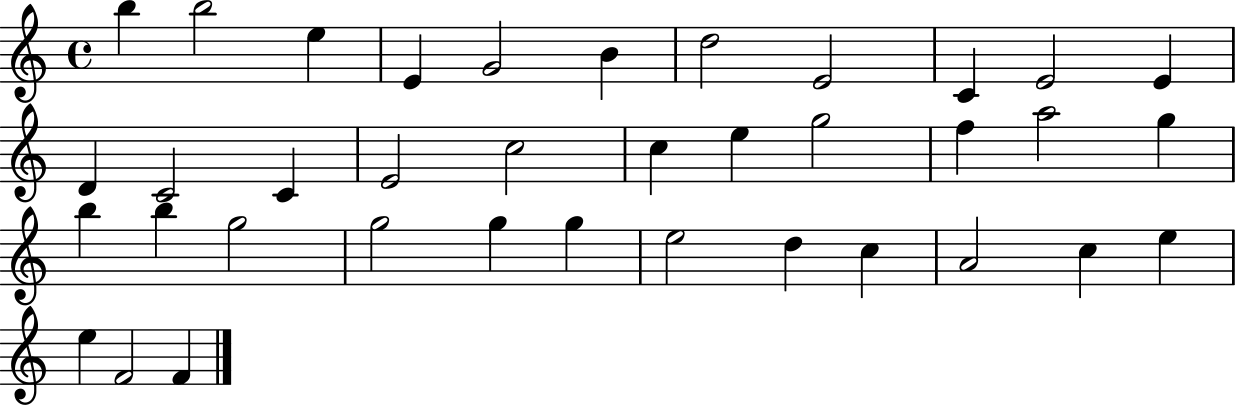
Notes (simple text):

B5/q B5/h E5/q E4/q G4/h B4/q D5/h E4/h C4/q E4/h E4/q D4/q C4/h C4/q E4/h C5/h C5/q E5/q G5/h F5/q A5/h G5/q B5/q B5/q G5/h G5/h G5/q G5/q E5/h D5/q C5/q A4/h C5/q E5/q E5/q F4/h F4/q